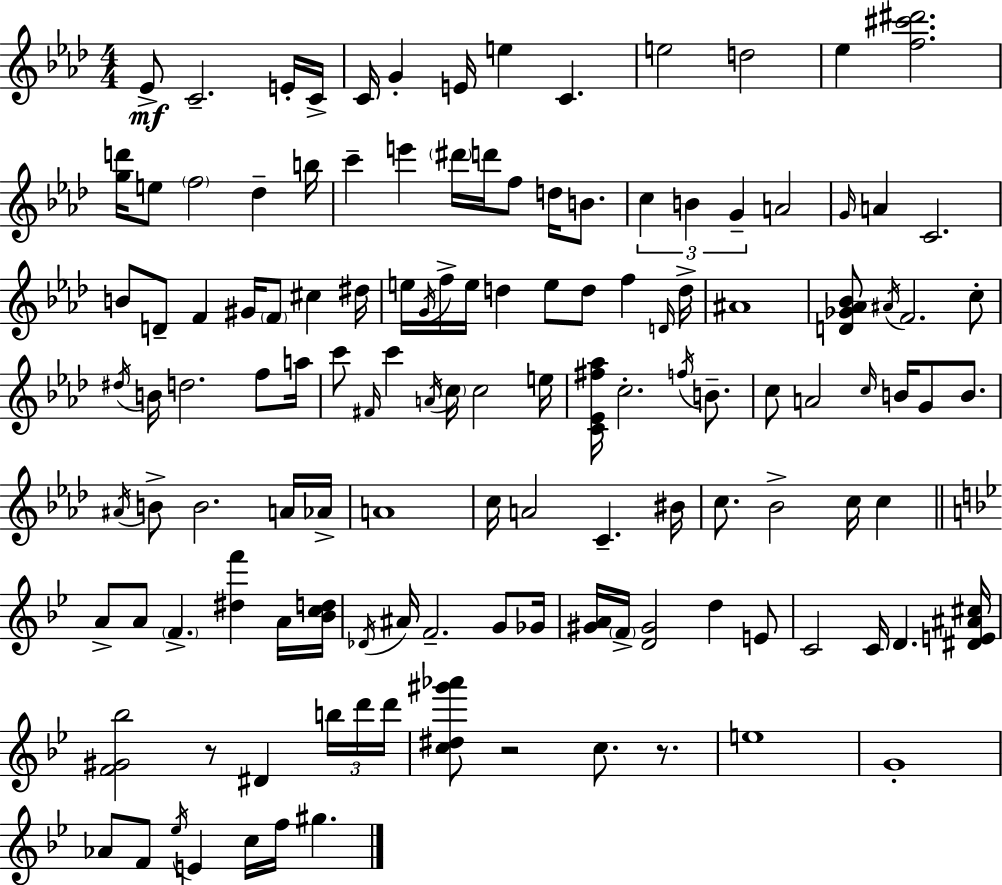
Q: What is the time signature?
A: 4/4